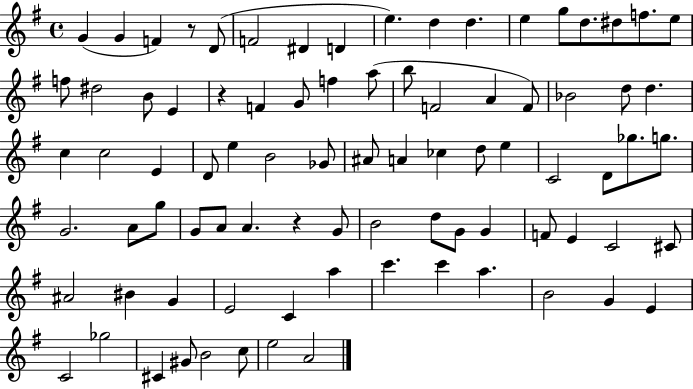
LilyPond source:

{
  \clef treble
  \time 4/4
  \defaultTimeSignature
  \key g \major
  g'4( g'4 f'4) r8 d'8( | f'2 dis'4 d'4 | e''4.) d''4 d''4. | e''4 g''8 d''8. dis''8 f''8. e''8 | \break f''8 dis''2 b'8 e'4 | r4 f'4 g'8 f''4 a''8( | b''8 f'2 a'4 f'8) | bes'2 d''8 d''4. | \break c''4 c''2 e'4 | d'8 e''4 b'2 ges'8 | ais'8 a'4 ces''4 d''8 e''4 | c'2 d'8 ges''8. g''8. | \break g'2. a'8 g''8 | g'8 a'8 a'4. r4 g'8 | b'2 d''8 g'8 g'4 | f'8 e'4 c'2 cis'8 | \break ais'2 bis'4 g'4 | e'2 c'4 a''4 | c'''4. c'''4 a''4. | b'2 g'4 e'4 | \break c'2 ges''2 | cis'4 gis'8 b'2 c''8 | e''2 a'2 | \bar "|."
}